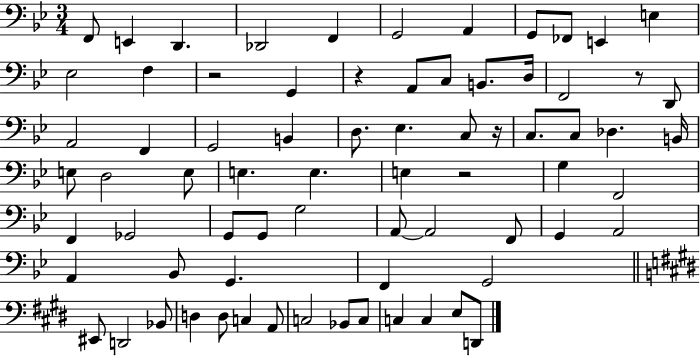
F2/e E2/q D2/q. Db2/h F2/q G2/h A2/q G2/e Fb2/e E2/q E3/q Eb3/h F3/q R/h G2/q R/q A2/e C3/e B2/e. D3/s F2/h R/e D2/e A2/h F2/q G2/h B2/q D3/e. Eb3/q. C3/e R/s C3/e. C3/e Db3/q. B2/s E3/e D3/h E3/e E3/q. E3/q. E3/q R/h G3/q F2/h F2/q Gb2/h G2/e G2/e G3/h A2/e A2/h F2/e G2/q A2/h A2/q Bb2/e G2/q. F2/q G2/h E#2/e D2/h Bb2/e D3/q D3/e C3/q A2/e C3/h Bb2/e C3/e C3/q C3/q E3/e D2/e